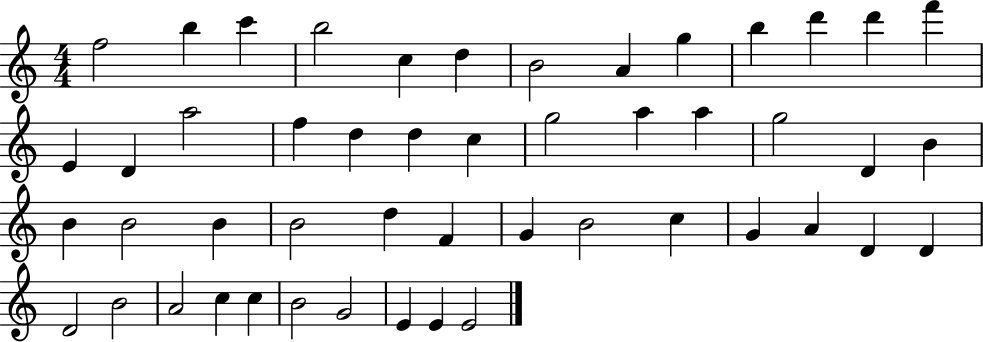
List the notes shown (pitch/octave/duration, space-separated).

F5/h B5/q C6/q B5/h C5/q D5/q B4/h A4/q G5/q B5/q D6/q D6/q F6/q E4/q D4/q A5/h F5/q D5/q D5/q C5/q G5/h A5/q A5/q G5/h D4/q B4/q B4/q B4/h B4/q B4/h D5/q F4/q G4/q B4/h C5/q G4/q A4/q D4/q D4/q D4/h B4/h A4/h C5/q C5/q B4/h G4/h E4/q E4/q E4/h